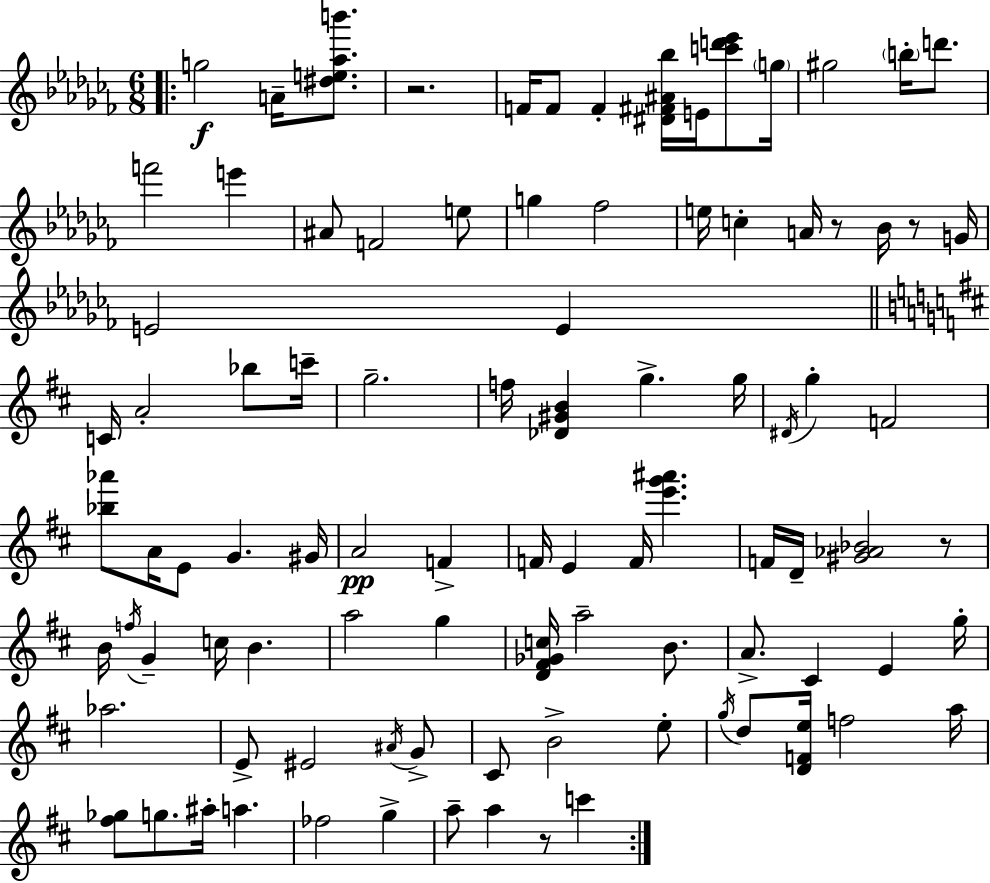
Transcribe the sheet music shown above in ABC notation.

X:1
T:
M:6/8
L:1/8
K:Abm
|: !f!=g4 !tenuto!=A/2 [^d=e_a=b']3/2 | z6 | =F/2 =F .=F2 [^D^F^Ab]/2 =E/2 [=c'=d'_e'] =g/2 | ^g4 .=b/2 =d'3/2 |
=f'4 =e'2 | ^A =F4 =e | =g2 f4 | =e/2 .=c2 =A/2 z B/2 z =G/2 |
=E4 =E2 ||
K:D
=C/2 .A4 _b !tenuto!=c'/2 | !tenuto!g6 | =f/2 [_D^GB]2 !accent!=g3 =g/2 | {/^D/2} .g2 =F4 |
[_b_a'] =A/2 E G3 ^G/2 | !pp!A4 !accent!=F2 | =F/2 E2 =F/2 [e'g'^a']3 | =F/2 !tenuto!D/2 [^G_A_B]4 z |
B/2 {/=f/2} !tenuto!G2 =c/2 B3 | a4 g2 | [DF_G=c]/2 !tenuto!a4 B3/2 | !accent!A3/2 C2 E2 .g/2 |
_a6 | !accent!E ^E4 {/^A/2} !accent!G | C !accent!B4 .e | {/g/2} d [D=Fe]/2 =f4 a/2 |
[f_g] =g3/2 .^a/2 =a3 | _f4 !accent!g2 | !tenuto!a a2 z =c'2 :|